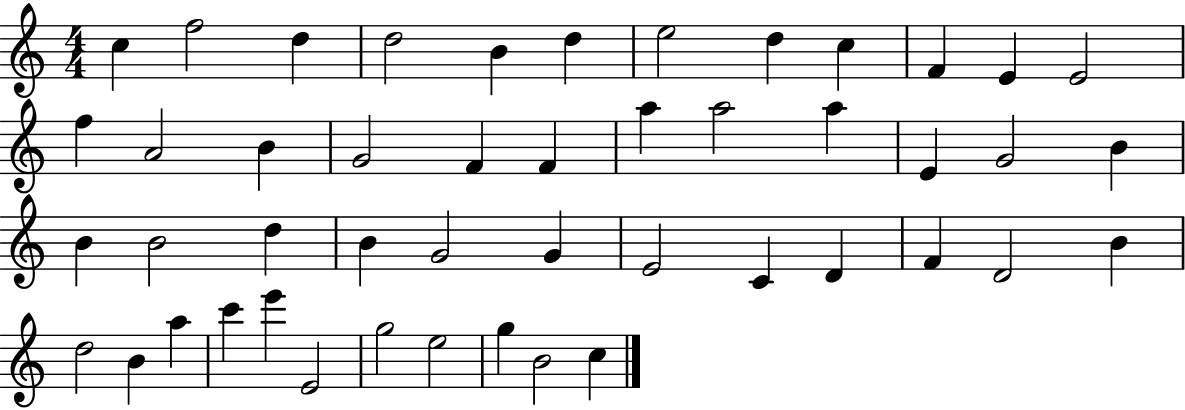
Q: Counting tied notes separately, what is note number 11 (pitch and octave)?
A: E4